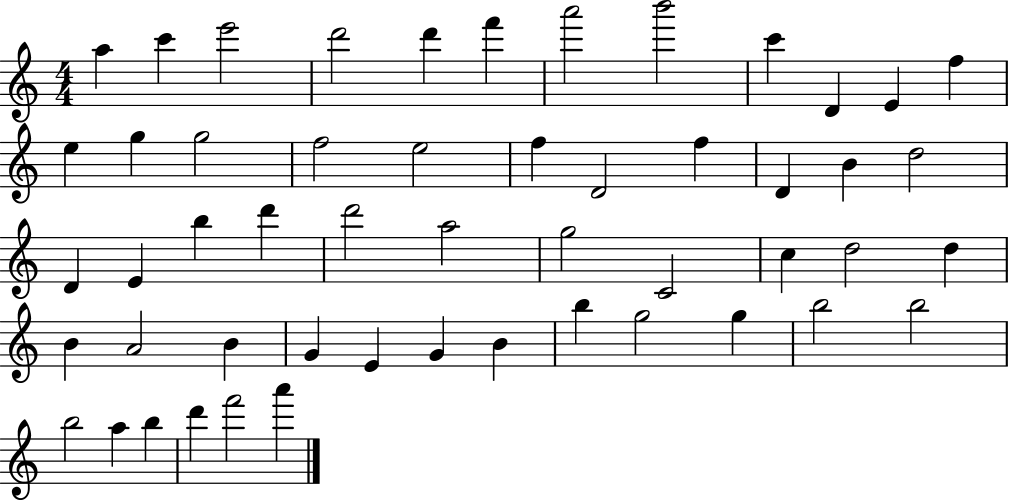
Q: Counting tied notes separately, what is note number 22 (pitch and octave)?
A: B4